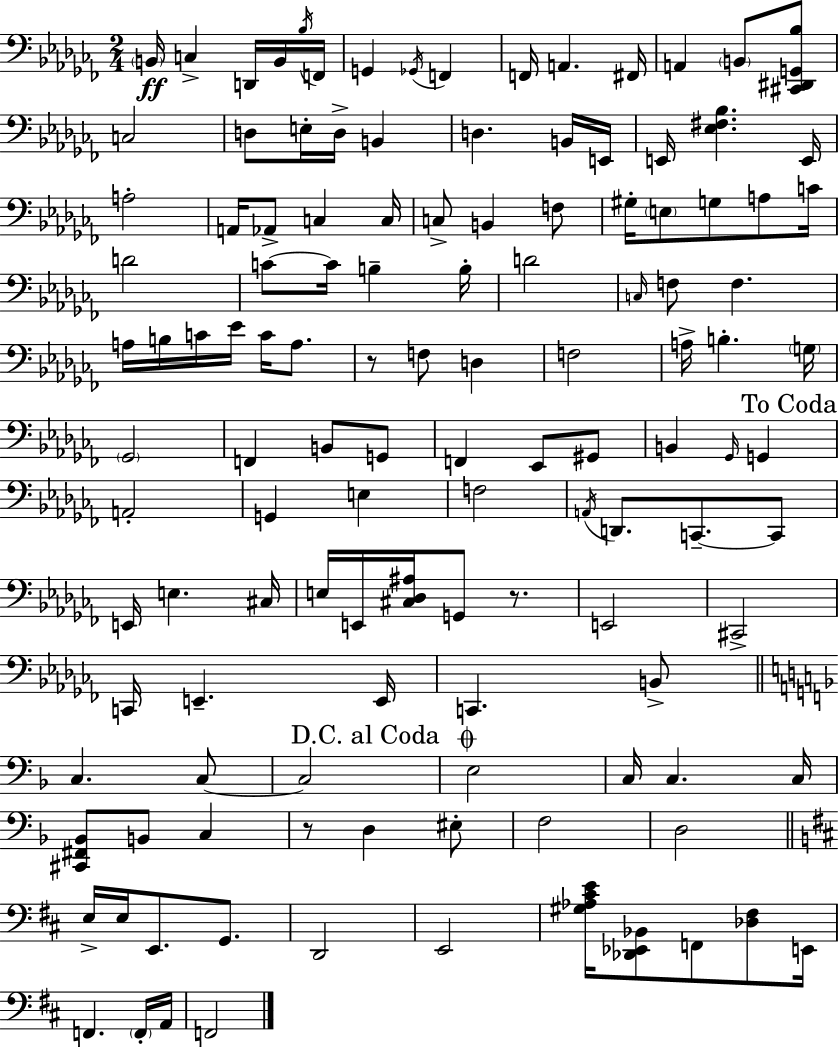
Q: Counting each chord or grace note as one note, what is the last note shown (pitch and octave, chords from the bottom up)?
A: F2